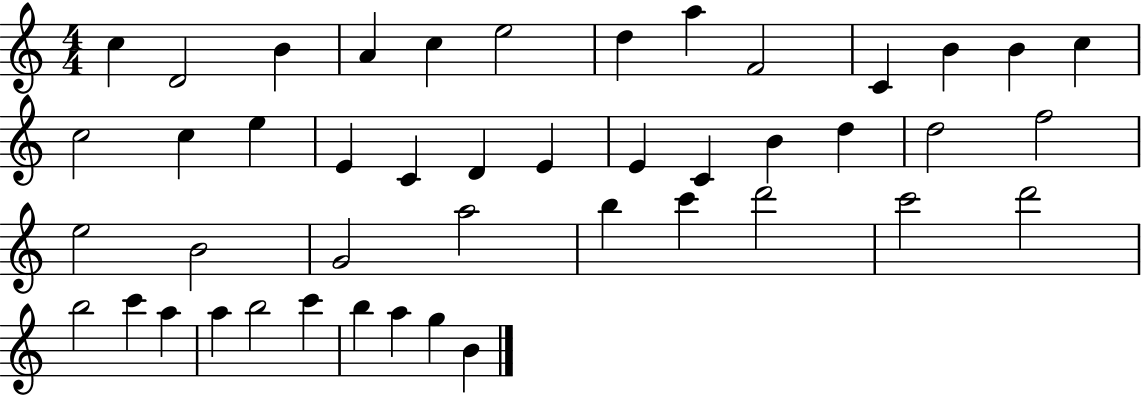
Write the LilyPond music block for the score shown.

{
  \clef treble
  \numericTimeSignature
  \time 4/4
  \key c \major
  c''4 d'2 b'4 | a'4 c''4 e''2 | d''4 a''4 f'2 | c'4 b'4 b'4 c''4 | \break c''2 c''4 e''4 | e'4 c'4 d'4 e'4 | e'4 c'4 b'4 d''4 | d''2 f''2 | \break e''2 b'2 | g'2 a''2 | b''4 c'''4 d'''2 | c'''2 d'''2 | \break b''2 c'''4 a''4 | a''4 b''2 c'''4 | b''4 a''4 g''4 b'4 | \bar "|."
}